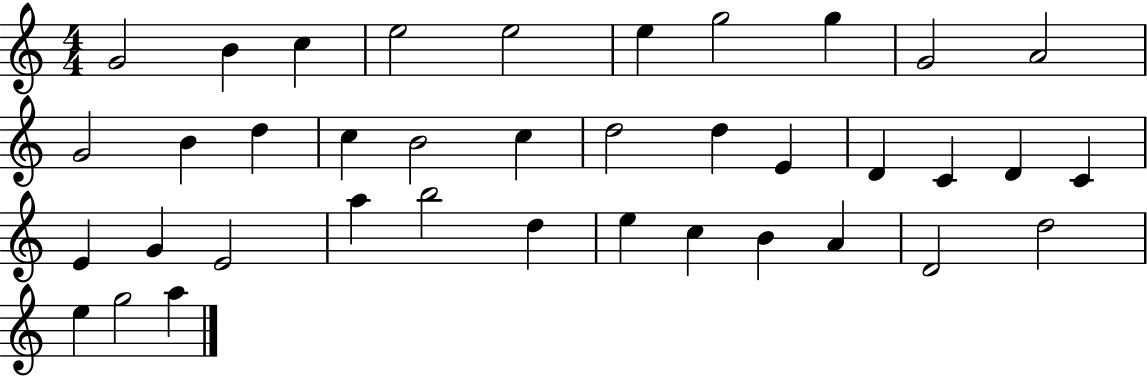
{
  \clef treble
  \numericTimeSignature
  \time 4/4
  \key c \major
  g'2 b'4 c''4 | e''2 e''2 | e''4 g''2 g''4 | g'2 a'2 | \break g'2 b'4 d''4 | c''4 b'2 c''4 | d''2 d''4 e'4 | d'4 c'4 d'4 c'4 | \break e'4 g'4 e'2 | a''4 b''2 d''4 | e''4 c''4 b'4 a'4 | d'2 d''2 | \break e''4 g''2 a''4 | \bar "|."
}